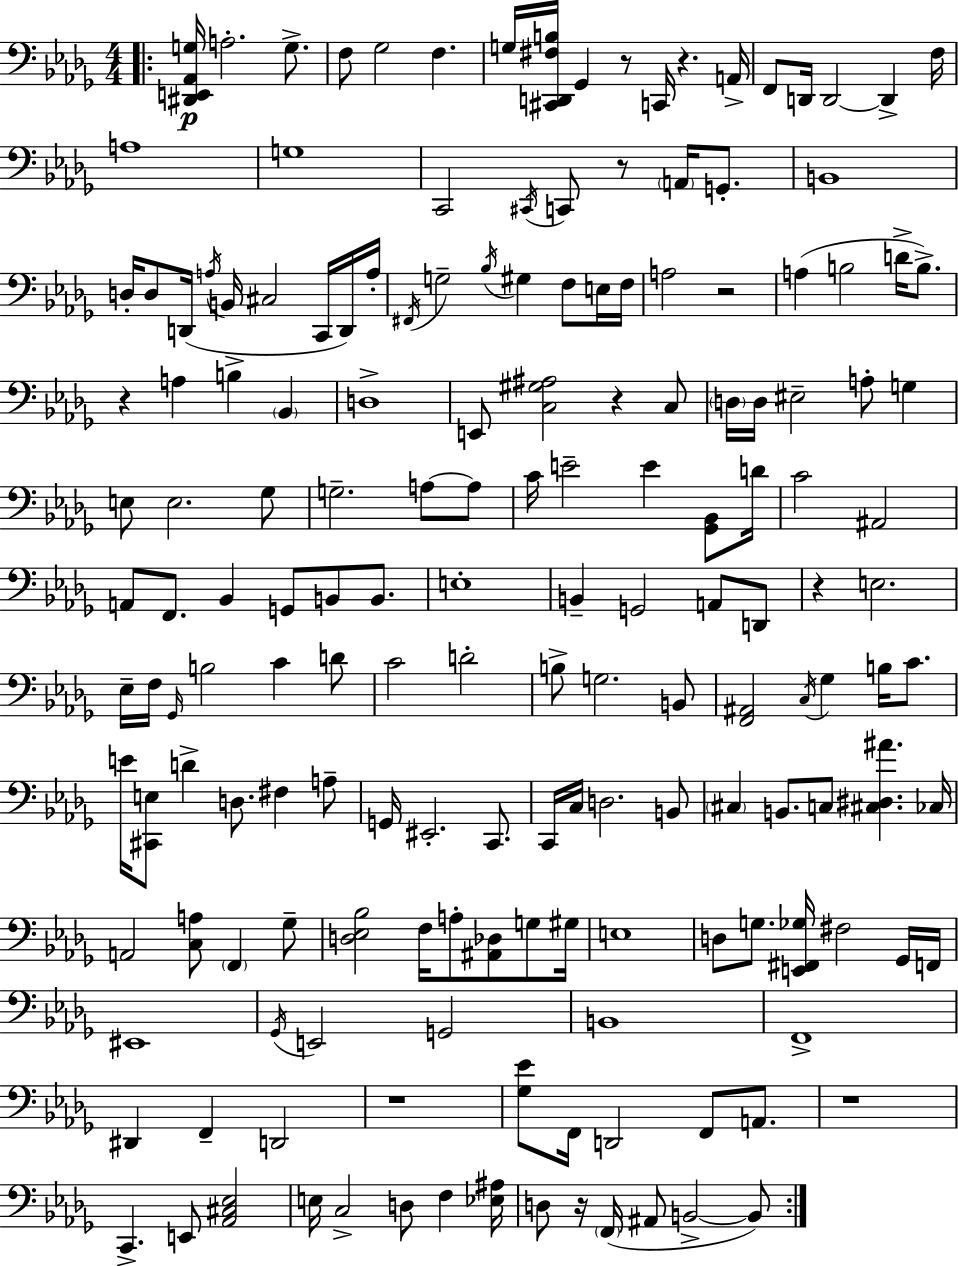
X:1
T:
M:4/4
L:1/8
K:Bbm clef=bass
|: !p![^D,,=E,,A,,=G,]/2 .=A,6 !accent!=G,3/2 | F, G,4 F,3 | =G,/2 [^C,,=D,,^F,=B,]/2 _G,,2 z =C,,/2 z3 !accent!=A,,/2 | F,, =D,,/2 =D,,4- !accent!=D,,2 F,/2 |
=A,8 | =G,8 | C,,4 {/^C,,/2} =C,, z =A,,/2 .=G,,3/2 | =B,,8 |
.=D,/2 =D, (=D,,/2 {/=A,/2} =B,,/2 ^C,4 =C,,/2 =D,,/2) .=A,/2 | {/^F,,/2} !tenuto!=G,4 {/B,/2} ^G,2 =F, =E,/2 =F,/2 | =A,4 z4 | (=A,2 =B,4 !accent!=D/2 !accent!=B,3/2) |
z2 =A,2 !accent!=B,2 _B,,2 | !accent!=D,8 | =E,, [C,^G,^A,]4 z2 C, | =D,/2 =D,/2 !tenuto!^E,4 .=A, =G,2 |
=E, =E,6 G, | !tenuto!=G,6 =A,- =A, | C/2 !tenuto!=E4 =E2 [G,,B,,] =D/2 | C4 ^A,,4 |
=A,, F,,3/2 B,,2 =G,, =B,, =B,,3/2 | .=E,8 | !tenuto!=B,,2 =G,,4 =A,, =D,, | z2 =E,6 |
!tenuto!E,/2 F,/2 {G,,/2} =B,4 C2 =D | C4 .=D4 | !accent!=B, =G,6 =B,, | [F,,^A,,]4 {/C,/2} G,2 =B,/2 C3/2 |
=E/2 [^C,,=E,] !accent!=D2 =D,3/2 ^F,2 !tenuto!=A, | =G,,/2 .^E,,6 C,,3/2 | C,,/2 C,/2 =D,6 =B,, | ^C,2 =B,,3/2 =C, [^C,^D,^A]3 _C,/2 |
=A,,4 [C,=A,] F,,2 !tenuto!G, | [=D,E,B,]4 F,/2 .=A, [^A,,_D,] =G, ^G,/2 | =E,8 | =D, =G,3/2 [=E,,^F,,_G,]/2 ^F,4 _G,,/2 =F,,/2 |
^E,,8 | {/G,,/2} =E,,4 =G,,4 | =B,,8 | !accent!F,,8 |
^D,,2 !tenuto!F,,2 =D,,4 | z8 | [G,E] F,,/2 =D,,4 F,, =A,,3/2 | z8 |
!accent!C,,3 =E,, [A,,^C,_E,]4 | =E,/2 !accent!C,4 =D, F,2 [_E,^A,]/2 | =D, z/2 (F,,/2 ^A,, !accent!=B,,4- =B,,) :|